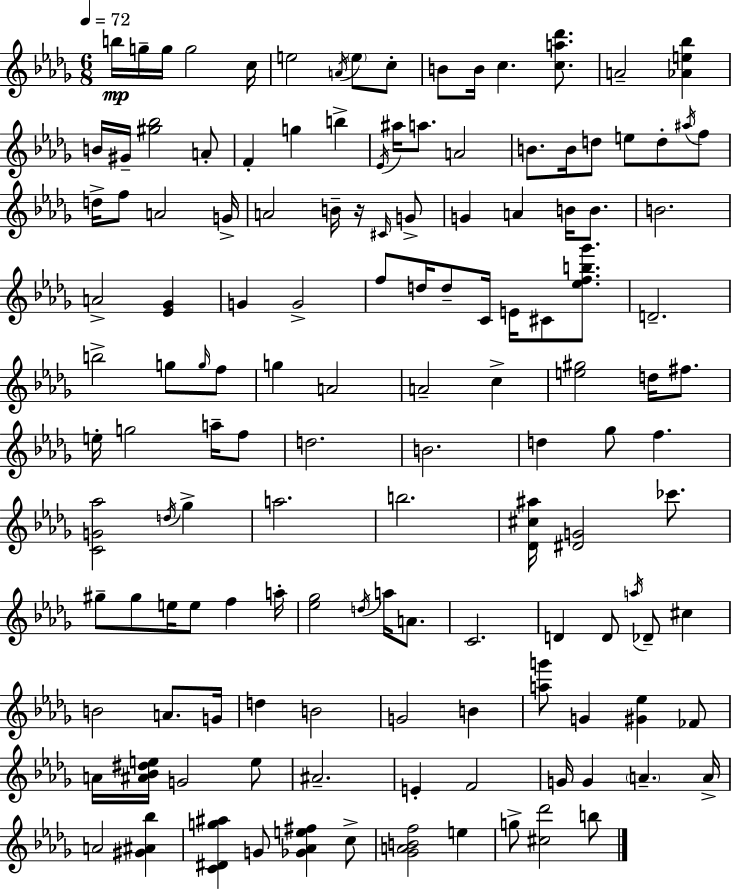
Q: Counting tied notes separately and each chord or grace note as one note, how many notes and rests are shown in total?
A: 136